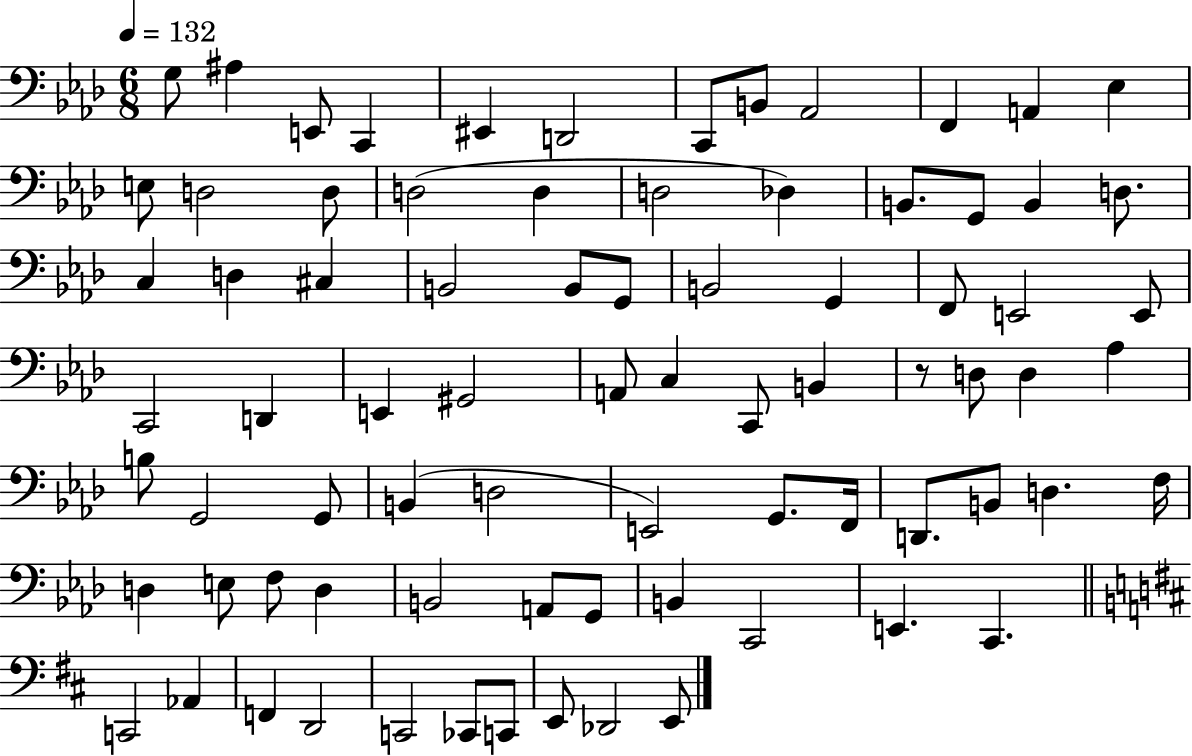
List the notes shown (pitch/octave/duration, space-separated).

G3/e A#3/q E2/e C2/q E#2/q D2/h C2/e B2/e Ab2/h F2/q A2/q Eb3/q E3/e D3/h D3/e D3/h D3/q D3/h Db3/q B2/e. G2/e B2/q D3/e. C3/q D3/q C#3/q B2/h B2/e G2/e B2/h G2/q F2/e E2/h E2/e C2/h D2/q E2/q G#2/h A2/e C3/q C2/e B2/q R/e D3/e D3/q Ab3/q B3/e G2/h G2/e B2/q D3/h E2/h G2/e. F2/s D2/e. B2/e D3/q. F3/s D3/q E3/e F3/e D3/q B2/h A2/e G2/e B2/q C2/h E2/q. C2/q. C2/h Ab2/q F2/q D2/h C2/h Cb2/e C2/e E2/e Db2/h E2/e